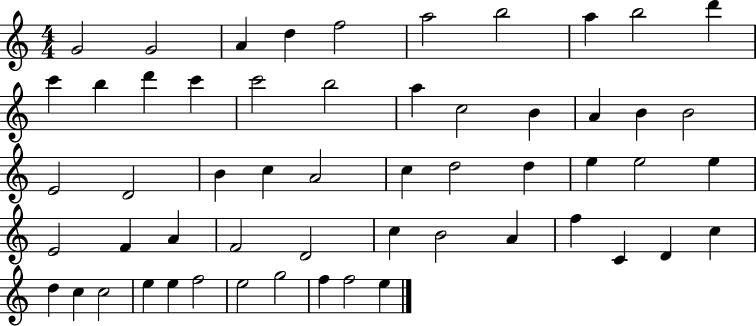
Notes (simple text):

G4/h G4/h A4/q D5/q F5/h A5/h B5/h A5/q B5/h D6/q C6/q B5/q D6/q C6/q C6/h B5/h A5/q C5/h B4/q A4/q B4/q B4/h E4/h D4/h B4/q C5/q A4/h C5/q D5/h D5/q E5/q E5/h E5/q E4/h F4/q A4/q F4/h D4/h C5/q B4/h A4/q F5/q C4/q D4/q C5/q D5/q C5/q C5/h E5/q E5/q F5/h E5/h G5/h F5/q F5/h E5/q